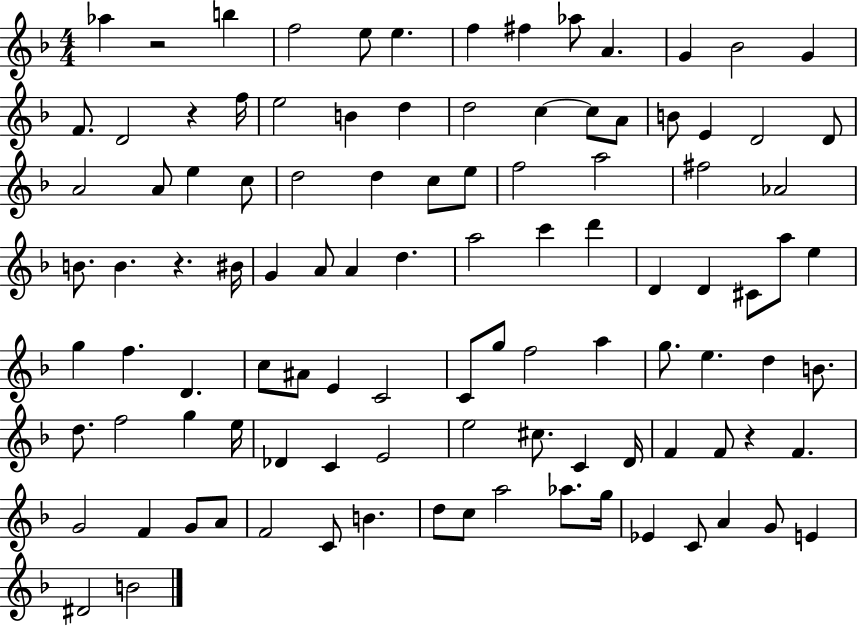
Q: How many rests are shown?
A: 4